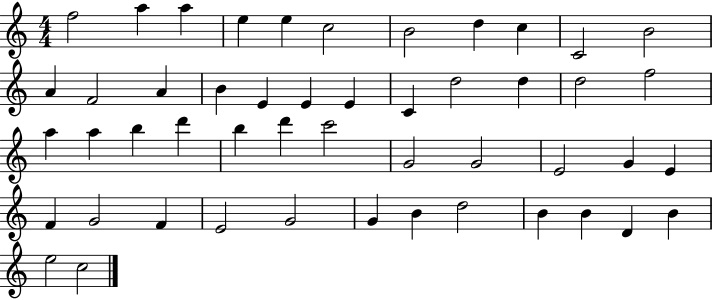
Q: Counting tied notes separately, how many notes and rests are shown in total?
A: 49